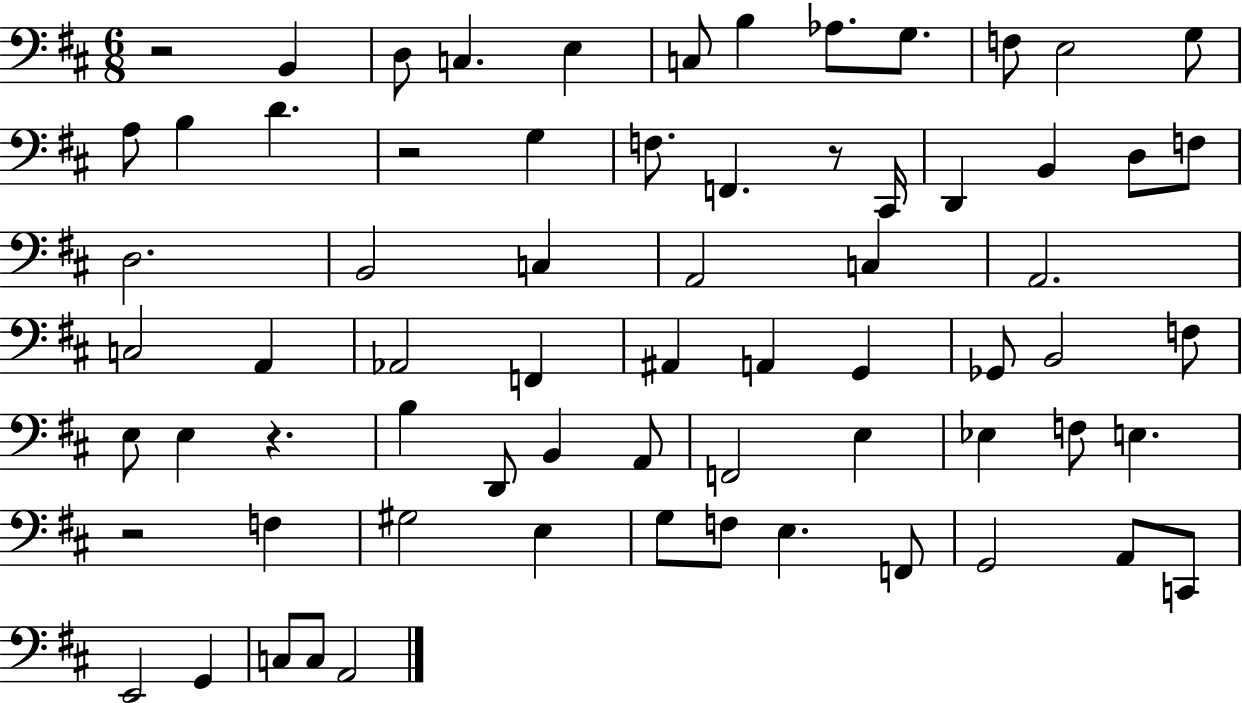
R/h B2/q D3/e C3/q. E3/q C3/e B3/q Ab3/e. G3/e. F3/e E3/h G3/e A3/e B3/q D4/q. R/h G3/q F3/e. F2/q. R/e C#2/s D2/q B2/q D3/e F3/e D3/h. B2/h C3/q A2/h C3/q A2/h. C3/h A2/q Ab2/h F2/q A#2/q A2/q G2/q Gb2/e B2/h F3/e E3/e E3/q R/q. B3/q D2/e B2/q A2/e F2/h E3/q Eb3/q F3/e E3/q. R/h F3/q G#3/h E3/q G3/e F3/e E3/q. F2/e G2/h A2/e C2/e E2/h G2/q C3/e C3/e A2/h